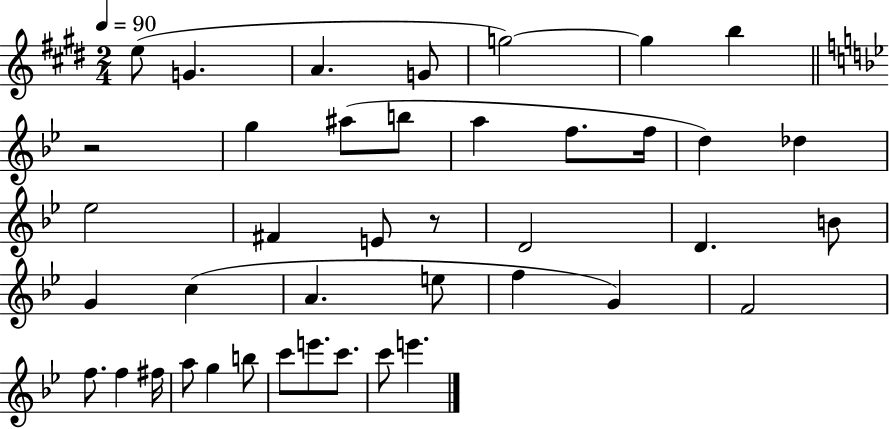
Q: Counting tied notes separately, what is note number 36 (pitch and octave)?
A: E6